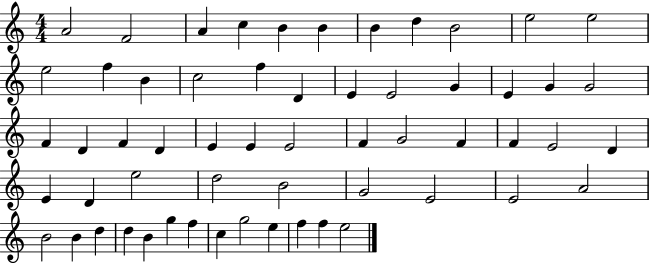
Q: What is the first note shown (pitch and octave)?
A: A4